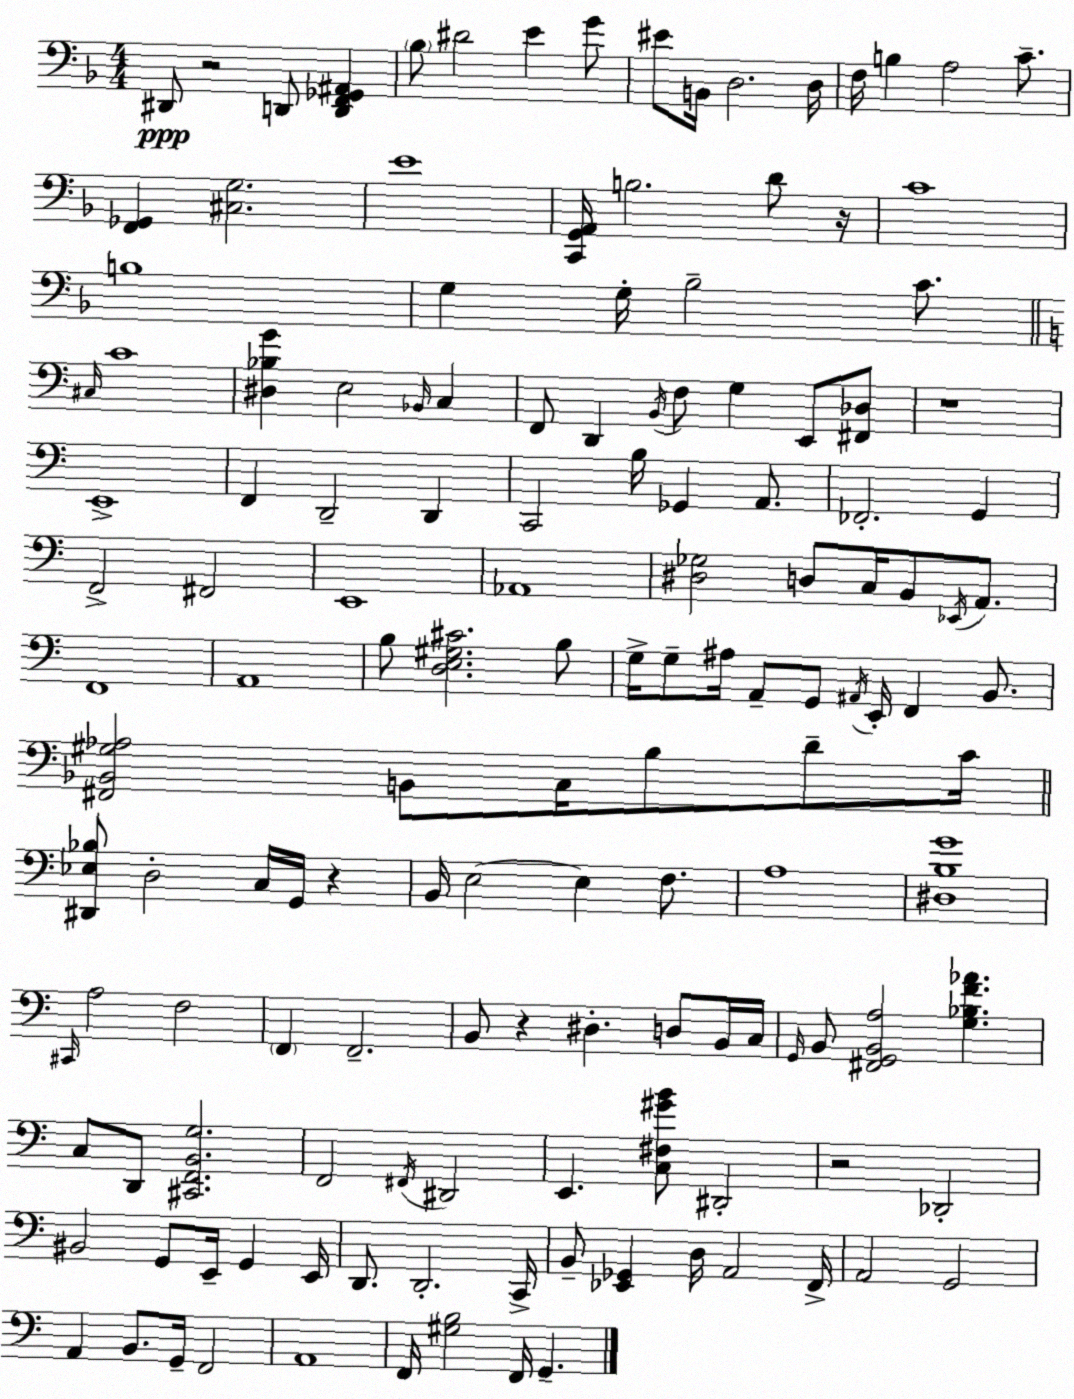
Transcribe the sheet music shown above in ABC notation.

X:1
T:
M:4/4
L:1/8
K:Dm clef=bass
!ppp!^D,, z4 =D,, [=D,,F,,_G,,^A,,]2 | B, ^D4 E2 G | ^E =B,,/2 D,6 D,/2 | F,/2 =B,2 A,4 !tenuto!C3/2 |
[F,,_G,,]2 [^C,=G,]6 | E8 | [C,,G,,A,,]/2 =B,6 D z/2 | C8 |
=B,8 | G,2 .G,/2 !tenuto!B,4 C3/2 ||
K:Am clef=bass
{^C,/2} =C8 | [^D,_B,G]2 E,4 {_B,,/2} C,2 | F,, D,,2 {/B,,/2} F, G,2 E,, [^F,,_D,] | z8 |
!accent!E,,8 | F,,2 !tenuto!D,,4 D,,2 | C,,4 B,/2 _G,,2 A,,3/2 | ._F,,6 G,,2 |
!accent!F,,4 ^F,,4 | E,,8 | _A,,8 | [^D,_G,]4 =D, C,/2 B,, {/_E,,/2} A,,3/2 |
F,,8 | A,,8 | B, [D,E,^G,^C]6 B, | !accent!G,/2 !tenuto!G, ^A,/2 !tenuto!=A,, G,, {/^A,,/2} .E,,/2 F,,2 B,,3/2 |
[^F,,_B,,^G,_A,]4 =B,, C,/2 =B, !tenuto!D C/2 ||
K:C clef=bass
[^D,,_E,_B,] .=D,4 C,/2 G,,/2 z2 | B,,/2 E,4- E,2 F,3/2 | A,8 | [^D,B,G]8 |
{^C,,/2} A,4 F,4 | F,,2 !tenuto!F,,6 | B,, z2 .^D,3 =D, B,,/2 C,/2 | {G,,/2} B,, [^F,,G,,B,,A,]4 [G,_B,=F_A]3 |
C, D,, [^C,,F,,B,,G,]6 | F,,4 {/^F,,/2} ^D,,4 | E,,3 [C,^F,^GB] .^D,,4 | z4 ._D,,4 |
^B,,4 G,, !tenuto!E,,/2 G,,2 E,,/2 | D,,3/2 .D,,6 !accent!C,,/2 | !tenuto!B,, [_E,,_G,,]2 D,/2 A,,4 !accent!F,,/2 | A,,4 G,,4 |
A,,2 B,,3/2 !tenuto!G,,/2 F,,4 | A,,8 | F,,/2 [^G,B,]4 F,,/2 !tenuto!=G,,3 |]